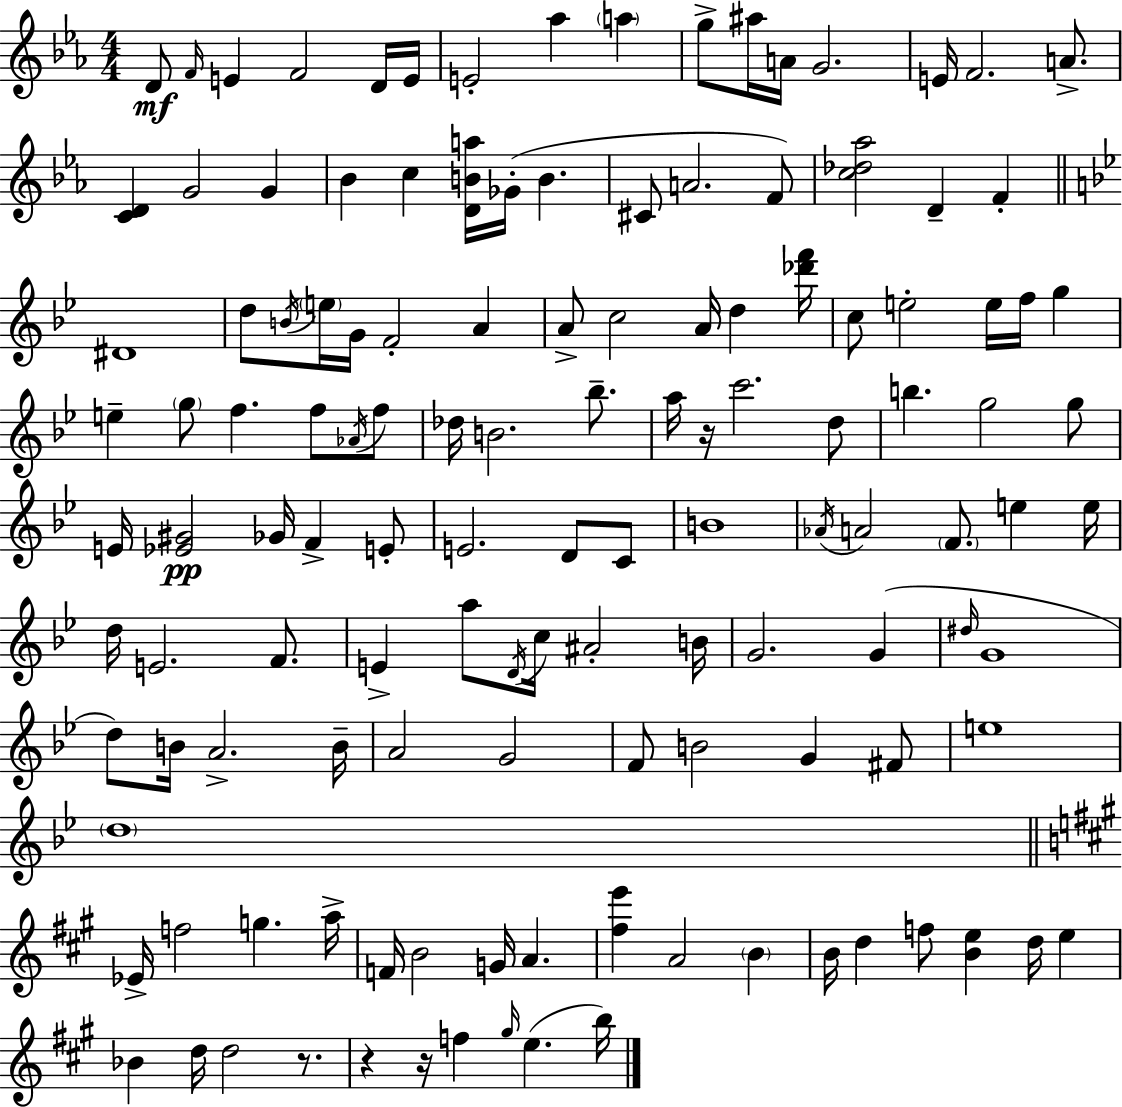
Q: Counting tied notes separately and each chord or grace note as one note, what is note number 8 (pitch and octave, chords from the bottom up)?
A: Ab5